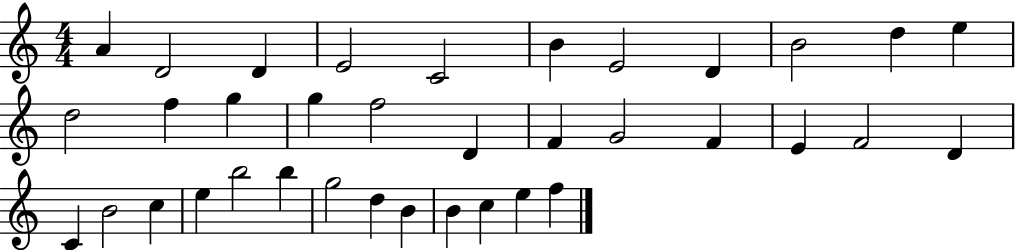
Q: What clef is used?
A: treble